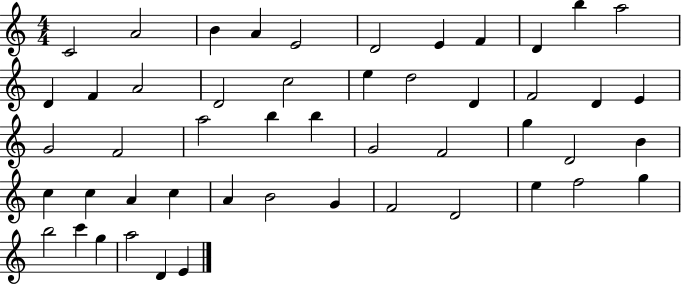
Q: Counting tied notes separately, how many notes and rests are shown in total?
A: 50